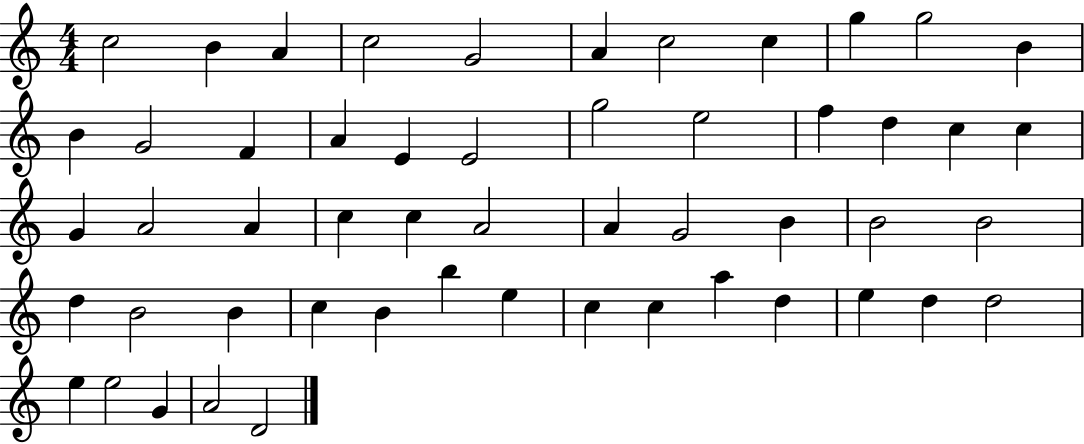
C5/h B4/q A4/q C5/h G4/h A4/q C5/h C5/q G5/q G5/h B4/q B4/q G4/h F4/q A4/q E4/q E4/h G5/h E5/h F5/q D5/q C5/q C5/q G4/q A4/h A4/q C5/q C5/q A4/h A4/q G4/h B4/q B4/h B4/h D5/q B4/h B4/q C5/q B4/q B5/q E5/q C5/q C5/q A5/q D5/q E5/q D5/q D5/h E5/q E5/h G4/q A4/h D4/h